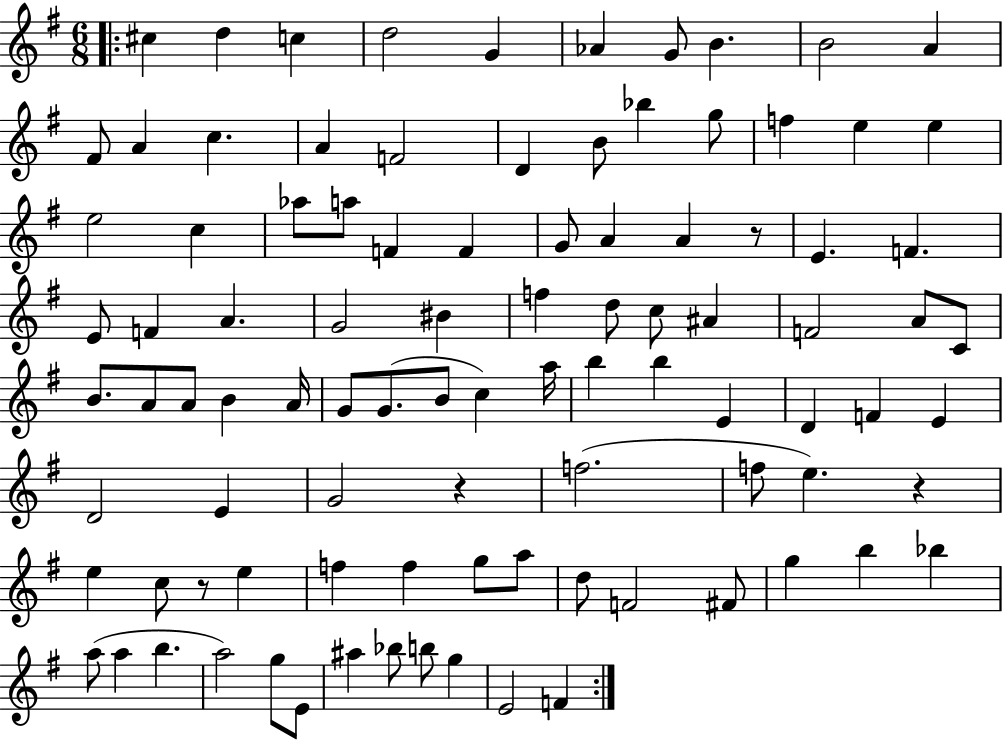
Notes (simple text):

C#5/q D5/q C5/q D5/h G4/q Ab4/q G4/e B4/q. B4/h A4/q F#4/e A4/q C5/q. A4/q F4/h D4/q B4/e Bb5/q G5/e F5/q E5/q E5/q E5/h C5/q Ab5/e A5/e F4/q F4/q G4/e A4/q A4/q R/e E4/q. F4/q. E4/e F4/q A4/q. G4/h B#4/q F5/q D5/e C5/e A#4/q F4/h A4/e C4/e B4/e. A4/e A4/e B4/q A4/s G4/e G4/e. B4/e C5/q A5/s B5/q B5/q E4/q D4/q F4/q E4/q D4/h E4/q G4/h R/q F5/h. F5/e E5/q. R/q E5/q C5/e R/e E5/q F5/q F5/q G5/e A5/e D5/e F4/h F#4/e G5/q B5/q Bb5/q A5/e A5/q B5/q. A5/h G5/e E4/e A#5/q Bb5/e B5/e G5/q E4/h F4/q